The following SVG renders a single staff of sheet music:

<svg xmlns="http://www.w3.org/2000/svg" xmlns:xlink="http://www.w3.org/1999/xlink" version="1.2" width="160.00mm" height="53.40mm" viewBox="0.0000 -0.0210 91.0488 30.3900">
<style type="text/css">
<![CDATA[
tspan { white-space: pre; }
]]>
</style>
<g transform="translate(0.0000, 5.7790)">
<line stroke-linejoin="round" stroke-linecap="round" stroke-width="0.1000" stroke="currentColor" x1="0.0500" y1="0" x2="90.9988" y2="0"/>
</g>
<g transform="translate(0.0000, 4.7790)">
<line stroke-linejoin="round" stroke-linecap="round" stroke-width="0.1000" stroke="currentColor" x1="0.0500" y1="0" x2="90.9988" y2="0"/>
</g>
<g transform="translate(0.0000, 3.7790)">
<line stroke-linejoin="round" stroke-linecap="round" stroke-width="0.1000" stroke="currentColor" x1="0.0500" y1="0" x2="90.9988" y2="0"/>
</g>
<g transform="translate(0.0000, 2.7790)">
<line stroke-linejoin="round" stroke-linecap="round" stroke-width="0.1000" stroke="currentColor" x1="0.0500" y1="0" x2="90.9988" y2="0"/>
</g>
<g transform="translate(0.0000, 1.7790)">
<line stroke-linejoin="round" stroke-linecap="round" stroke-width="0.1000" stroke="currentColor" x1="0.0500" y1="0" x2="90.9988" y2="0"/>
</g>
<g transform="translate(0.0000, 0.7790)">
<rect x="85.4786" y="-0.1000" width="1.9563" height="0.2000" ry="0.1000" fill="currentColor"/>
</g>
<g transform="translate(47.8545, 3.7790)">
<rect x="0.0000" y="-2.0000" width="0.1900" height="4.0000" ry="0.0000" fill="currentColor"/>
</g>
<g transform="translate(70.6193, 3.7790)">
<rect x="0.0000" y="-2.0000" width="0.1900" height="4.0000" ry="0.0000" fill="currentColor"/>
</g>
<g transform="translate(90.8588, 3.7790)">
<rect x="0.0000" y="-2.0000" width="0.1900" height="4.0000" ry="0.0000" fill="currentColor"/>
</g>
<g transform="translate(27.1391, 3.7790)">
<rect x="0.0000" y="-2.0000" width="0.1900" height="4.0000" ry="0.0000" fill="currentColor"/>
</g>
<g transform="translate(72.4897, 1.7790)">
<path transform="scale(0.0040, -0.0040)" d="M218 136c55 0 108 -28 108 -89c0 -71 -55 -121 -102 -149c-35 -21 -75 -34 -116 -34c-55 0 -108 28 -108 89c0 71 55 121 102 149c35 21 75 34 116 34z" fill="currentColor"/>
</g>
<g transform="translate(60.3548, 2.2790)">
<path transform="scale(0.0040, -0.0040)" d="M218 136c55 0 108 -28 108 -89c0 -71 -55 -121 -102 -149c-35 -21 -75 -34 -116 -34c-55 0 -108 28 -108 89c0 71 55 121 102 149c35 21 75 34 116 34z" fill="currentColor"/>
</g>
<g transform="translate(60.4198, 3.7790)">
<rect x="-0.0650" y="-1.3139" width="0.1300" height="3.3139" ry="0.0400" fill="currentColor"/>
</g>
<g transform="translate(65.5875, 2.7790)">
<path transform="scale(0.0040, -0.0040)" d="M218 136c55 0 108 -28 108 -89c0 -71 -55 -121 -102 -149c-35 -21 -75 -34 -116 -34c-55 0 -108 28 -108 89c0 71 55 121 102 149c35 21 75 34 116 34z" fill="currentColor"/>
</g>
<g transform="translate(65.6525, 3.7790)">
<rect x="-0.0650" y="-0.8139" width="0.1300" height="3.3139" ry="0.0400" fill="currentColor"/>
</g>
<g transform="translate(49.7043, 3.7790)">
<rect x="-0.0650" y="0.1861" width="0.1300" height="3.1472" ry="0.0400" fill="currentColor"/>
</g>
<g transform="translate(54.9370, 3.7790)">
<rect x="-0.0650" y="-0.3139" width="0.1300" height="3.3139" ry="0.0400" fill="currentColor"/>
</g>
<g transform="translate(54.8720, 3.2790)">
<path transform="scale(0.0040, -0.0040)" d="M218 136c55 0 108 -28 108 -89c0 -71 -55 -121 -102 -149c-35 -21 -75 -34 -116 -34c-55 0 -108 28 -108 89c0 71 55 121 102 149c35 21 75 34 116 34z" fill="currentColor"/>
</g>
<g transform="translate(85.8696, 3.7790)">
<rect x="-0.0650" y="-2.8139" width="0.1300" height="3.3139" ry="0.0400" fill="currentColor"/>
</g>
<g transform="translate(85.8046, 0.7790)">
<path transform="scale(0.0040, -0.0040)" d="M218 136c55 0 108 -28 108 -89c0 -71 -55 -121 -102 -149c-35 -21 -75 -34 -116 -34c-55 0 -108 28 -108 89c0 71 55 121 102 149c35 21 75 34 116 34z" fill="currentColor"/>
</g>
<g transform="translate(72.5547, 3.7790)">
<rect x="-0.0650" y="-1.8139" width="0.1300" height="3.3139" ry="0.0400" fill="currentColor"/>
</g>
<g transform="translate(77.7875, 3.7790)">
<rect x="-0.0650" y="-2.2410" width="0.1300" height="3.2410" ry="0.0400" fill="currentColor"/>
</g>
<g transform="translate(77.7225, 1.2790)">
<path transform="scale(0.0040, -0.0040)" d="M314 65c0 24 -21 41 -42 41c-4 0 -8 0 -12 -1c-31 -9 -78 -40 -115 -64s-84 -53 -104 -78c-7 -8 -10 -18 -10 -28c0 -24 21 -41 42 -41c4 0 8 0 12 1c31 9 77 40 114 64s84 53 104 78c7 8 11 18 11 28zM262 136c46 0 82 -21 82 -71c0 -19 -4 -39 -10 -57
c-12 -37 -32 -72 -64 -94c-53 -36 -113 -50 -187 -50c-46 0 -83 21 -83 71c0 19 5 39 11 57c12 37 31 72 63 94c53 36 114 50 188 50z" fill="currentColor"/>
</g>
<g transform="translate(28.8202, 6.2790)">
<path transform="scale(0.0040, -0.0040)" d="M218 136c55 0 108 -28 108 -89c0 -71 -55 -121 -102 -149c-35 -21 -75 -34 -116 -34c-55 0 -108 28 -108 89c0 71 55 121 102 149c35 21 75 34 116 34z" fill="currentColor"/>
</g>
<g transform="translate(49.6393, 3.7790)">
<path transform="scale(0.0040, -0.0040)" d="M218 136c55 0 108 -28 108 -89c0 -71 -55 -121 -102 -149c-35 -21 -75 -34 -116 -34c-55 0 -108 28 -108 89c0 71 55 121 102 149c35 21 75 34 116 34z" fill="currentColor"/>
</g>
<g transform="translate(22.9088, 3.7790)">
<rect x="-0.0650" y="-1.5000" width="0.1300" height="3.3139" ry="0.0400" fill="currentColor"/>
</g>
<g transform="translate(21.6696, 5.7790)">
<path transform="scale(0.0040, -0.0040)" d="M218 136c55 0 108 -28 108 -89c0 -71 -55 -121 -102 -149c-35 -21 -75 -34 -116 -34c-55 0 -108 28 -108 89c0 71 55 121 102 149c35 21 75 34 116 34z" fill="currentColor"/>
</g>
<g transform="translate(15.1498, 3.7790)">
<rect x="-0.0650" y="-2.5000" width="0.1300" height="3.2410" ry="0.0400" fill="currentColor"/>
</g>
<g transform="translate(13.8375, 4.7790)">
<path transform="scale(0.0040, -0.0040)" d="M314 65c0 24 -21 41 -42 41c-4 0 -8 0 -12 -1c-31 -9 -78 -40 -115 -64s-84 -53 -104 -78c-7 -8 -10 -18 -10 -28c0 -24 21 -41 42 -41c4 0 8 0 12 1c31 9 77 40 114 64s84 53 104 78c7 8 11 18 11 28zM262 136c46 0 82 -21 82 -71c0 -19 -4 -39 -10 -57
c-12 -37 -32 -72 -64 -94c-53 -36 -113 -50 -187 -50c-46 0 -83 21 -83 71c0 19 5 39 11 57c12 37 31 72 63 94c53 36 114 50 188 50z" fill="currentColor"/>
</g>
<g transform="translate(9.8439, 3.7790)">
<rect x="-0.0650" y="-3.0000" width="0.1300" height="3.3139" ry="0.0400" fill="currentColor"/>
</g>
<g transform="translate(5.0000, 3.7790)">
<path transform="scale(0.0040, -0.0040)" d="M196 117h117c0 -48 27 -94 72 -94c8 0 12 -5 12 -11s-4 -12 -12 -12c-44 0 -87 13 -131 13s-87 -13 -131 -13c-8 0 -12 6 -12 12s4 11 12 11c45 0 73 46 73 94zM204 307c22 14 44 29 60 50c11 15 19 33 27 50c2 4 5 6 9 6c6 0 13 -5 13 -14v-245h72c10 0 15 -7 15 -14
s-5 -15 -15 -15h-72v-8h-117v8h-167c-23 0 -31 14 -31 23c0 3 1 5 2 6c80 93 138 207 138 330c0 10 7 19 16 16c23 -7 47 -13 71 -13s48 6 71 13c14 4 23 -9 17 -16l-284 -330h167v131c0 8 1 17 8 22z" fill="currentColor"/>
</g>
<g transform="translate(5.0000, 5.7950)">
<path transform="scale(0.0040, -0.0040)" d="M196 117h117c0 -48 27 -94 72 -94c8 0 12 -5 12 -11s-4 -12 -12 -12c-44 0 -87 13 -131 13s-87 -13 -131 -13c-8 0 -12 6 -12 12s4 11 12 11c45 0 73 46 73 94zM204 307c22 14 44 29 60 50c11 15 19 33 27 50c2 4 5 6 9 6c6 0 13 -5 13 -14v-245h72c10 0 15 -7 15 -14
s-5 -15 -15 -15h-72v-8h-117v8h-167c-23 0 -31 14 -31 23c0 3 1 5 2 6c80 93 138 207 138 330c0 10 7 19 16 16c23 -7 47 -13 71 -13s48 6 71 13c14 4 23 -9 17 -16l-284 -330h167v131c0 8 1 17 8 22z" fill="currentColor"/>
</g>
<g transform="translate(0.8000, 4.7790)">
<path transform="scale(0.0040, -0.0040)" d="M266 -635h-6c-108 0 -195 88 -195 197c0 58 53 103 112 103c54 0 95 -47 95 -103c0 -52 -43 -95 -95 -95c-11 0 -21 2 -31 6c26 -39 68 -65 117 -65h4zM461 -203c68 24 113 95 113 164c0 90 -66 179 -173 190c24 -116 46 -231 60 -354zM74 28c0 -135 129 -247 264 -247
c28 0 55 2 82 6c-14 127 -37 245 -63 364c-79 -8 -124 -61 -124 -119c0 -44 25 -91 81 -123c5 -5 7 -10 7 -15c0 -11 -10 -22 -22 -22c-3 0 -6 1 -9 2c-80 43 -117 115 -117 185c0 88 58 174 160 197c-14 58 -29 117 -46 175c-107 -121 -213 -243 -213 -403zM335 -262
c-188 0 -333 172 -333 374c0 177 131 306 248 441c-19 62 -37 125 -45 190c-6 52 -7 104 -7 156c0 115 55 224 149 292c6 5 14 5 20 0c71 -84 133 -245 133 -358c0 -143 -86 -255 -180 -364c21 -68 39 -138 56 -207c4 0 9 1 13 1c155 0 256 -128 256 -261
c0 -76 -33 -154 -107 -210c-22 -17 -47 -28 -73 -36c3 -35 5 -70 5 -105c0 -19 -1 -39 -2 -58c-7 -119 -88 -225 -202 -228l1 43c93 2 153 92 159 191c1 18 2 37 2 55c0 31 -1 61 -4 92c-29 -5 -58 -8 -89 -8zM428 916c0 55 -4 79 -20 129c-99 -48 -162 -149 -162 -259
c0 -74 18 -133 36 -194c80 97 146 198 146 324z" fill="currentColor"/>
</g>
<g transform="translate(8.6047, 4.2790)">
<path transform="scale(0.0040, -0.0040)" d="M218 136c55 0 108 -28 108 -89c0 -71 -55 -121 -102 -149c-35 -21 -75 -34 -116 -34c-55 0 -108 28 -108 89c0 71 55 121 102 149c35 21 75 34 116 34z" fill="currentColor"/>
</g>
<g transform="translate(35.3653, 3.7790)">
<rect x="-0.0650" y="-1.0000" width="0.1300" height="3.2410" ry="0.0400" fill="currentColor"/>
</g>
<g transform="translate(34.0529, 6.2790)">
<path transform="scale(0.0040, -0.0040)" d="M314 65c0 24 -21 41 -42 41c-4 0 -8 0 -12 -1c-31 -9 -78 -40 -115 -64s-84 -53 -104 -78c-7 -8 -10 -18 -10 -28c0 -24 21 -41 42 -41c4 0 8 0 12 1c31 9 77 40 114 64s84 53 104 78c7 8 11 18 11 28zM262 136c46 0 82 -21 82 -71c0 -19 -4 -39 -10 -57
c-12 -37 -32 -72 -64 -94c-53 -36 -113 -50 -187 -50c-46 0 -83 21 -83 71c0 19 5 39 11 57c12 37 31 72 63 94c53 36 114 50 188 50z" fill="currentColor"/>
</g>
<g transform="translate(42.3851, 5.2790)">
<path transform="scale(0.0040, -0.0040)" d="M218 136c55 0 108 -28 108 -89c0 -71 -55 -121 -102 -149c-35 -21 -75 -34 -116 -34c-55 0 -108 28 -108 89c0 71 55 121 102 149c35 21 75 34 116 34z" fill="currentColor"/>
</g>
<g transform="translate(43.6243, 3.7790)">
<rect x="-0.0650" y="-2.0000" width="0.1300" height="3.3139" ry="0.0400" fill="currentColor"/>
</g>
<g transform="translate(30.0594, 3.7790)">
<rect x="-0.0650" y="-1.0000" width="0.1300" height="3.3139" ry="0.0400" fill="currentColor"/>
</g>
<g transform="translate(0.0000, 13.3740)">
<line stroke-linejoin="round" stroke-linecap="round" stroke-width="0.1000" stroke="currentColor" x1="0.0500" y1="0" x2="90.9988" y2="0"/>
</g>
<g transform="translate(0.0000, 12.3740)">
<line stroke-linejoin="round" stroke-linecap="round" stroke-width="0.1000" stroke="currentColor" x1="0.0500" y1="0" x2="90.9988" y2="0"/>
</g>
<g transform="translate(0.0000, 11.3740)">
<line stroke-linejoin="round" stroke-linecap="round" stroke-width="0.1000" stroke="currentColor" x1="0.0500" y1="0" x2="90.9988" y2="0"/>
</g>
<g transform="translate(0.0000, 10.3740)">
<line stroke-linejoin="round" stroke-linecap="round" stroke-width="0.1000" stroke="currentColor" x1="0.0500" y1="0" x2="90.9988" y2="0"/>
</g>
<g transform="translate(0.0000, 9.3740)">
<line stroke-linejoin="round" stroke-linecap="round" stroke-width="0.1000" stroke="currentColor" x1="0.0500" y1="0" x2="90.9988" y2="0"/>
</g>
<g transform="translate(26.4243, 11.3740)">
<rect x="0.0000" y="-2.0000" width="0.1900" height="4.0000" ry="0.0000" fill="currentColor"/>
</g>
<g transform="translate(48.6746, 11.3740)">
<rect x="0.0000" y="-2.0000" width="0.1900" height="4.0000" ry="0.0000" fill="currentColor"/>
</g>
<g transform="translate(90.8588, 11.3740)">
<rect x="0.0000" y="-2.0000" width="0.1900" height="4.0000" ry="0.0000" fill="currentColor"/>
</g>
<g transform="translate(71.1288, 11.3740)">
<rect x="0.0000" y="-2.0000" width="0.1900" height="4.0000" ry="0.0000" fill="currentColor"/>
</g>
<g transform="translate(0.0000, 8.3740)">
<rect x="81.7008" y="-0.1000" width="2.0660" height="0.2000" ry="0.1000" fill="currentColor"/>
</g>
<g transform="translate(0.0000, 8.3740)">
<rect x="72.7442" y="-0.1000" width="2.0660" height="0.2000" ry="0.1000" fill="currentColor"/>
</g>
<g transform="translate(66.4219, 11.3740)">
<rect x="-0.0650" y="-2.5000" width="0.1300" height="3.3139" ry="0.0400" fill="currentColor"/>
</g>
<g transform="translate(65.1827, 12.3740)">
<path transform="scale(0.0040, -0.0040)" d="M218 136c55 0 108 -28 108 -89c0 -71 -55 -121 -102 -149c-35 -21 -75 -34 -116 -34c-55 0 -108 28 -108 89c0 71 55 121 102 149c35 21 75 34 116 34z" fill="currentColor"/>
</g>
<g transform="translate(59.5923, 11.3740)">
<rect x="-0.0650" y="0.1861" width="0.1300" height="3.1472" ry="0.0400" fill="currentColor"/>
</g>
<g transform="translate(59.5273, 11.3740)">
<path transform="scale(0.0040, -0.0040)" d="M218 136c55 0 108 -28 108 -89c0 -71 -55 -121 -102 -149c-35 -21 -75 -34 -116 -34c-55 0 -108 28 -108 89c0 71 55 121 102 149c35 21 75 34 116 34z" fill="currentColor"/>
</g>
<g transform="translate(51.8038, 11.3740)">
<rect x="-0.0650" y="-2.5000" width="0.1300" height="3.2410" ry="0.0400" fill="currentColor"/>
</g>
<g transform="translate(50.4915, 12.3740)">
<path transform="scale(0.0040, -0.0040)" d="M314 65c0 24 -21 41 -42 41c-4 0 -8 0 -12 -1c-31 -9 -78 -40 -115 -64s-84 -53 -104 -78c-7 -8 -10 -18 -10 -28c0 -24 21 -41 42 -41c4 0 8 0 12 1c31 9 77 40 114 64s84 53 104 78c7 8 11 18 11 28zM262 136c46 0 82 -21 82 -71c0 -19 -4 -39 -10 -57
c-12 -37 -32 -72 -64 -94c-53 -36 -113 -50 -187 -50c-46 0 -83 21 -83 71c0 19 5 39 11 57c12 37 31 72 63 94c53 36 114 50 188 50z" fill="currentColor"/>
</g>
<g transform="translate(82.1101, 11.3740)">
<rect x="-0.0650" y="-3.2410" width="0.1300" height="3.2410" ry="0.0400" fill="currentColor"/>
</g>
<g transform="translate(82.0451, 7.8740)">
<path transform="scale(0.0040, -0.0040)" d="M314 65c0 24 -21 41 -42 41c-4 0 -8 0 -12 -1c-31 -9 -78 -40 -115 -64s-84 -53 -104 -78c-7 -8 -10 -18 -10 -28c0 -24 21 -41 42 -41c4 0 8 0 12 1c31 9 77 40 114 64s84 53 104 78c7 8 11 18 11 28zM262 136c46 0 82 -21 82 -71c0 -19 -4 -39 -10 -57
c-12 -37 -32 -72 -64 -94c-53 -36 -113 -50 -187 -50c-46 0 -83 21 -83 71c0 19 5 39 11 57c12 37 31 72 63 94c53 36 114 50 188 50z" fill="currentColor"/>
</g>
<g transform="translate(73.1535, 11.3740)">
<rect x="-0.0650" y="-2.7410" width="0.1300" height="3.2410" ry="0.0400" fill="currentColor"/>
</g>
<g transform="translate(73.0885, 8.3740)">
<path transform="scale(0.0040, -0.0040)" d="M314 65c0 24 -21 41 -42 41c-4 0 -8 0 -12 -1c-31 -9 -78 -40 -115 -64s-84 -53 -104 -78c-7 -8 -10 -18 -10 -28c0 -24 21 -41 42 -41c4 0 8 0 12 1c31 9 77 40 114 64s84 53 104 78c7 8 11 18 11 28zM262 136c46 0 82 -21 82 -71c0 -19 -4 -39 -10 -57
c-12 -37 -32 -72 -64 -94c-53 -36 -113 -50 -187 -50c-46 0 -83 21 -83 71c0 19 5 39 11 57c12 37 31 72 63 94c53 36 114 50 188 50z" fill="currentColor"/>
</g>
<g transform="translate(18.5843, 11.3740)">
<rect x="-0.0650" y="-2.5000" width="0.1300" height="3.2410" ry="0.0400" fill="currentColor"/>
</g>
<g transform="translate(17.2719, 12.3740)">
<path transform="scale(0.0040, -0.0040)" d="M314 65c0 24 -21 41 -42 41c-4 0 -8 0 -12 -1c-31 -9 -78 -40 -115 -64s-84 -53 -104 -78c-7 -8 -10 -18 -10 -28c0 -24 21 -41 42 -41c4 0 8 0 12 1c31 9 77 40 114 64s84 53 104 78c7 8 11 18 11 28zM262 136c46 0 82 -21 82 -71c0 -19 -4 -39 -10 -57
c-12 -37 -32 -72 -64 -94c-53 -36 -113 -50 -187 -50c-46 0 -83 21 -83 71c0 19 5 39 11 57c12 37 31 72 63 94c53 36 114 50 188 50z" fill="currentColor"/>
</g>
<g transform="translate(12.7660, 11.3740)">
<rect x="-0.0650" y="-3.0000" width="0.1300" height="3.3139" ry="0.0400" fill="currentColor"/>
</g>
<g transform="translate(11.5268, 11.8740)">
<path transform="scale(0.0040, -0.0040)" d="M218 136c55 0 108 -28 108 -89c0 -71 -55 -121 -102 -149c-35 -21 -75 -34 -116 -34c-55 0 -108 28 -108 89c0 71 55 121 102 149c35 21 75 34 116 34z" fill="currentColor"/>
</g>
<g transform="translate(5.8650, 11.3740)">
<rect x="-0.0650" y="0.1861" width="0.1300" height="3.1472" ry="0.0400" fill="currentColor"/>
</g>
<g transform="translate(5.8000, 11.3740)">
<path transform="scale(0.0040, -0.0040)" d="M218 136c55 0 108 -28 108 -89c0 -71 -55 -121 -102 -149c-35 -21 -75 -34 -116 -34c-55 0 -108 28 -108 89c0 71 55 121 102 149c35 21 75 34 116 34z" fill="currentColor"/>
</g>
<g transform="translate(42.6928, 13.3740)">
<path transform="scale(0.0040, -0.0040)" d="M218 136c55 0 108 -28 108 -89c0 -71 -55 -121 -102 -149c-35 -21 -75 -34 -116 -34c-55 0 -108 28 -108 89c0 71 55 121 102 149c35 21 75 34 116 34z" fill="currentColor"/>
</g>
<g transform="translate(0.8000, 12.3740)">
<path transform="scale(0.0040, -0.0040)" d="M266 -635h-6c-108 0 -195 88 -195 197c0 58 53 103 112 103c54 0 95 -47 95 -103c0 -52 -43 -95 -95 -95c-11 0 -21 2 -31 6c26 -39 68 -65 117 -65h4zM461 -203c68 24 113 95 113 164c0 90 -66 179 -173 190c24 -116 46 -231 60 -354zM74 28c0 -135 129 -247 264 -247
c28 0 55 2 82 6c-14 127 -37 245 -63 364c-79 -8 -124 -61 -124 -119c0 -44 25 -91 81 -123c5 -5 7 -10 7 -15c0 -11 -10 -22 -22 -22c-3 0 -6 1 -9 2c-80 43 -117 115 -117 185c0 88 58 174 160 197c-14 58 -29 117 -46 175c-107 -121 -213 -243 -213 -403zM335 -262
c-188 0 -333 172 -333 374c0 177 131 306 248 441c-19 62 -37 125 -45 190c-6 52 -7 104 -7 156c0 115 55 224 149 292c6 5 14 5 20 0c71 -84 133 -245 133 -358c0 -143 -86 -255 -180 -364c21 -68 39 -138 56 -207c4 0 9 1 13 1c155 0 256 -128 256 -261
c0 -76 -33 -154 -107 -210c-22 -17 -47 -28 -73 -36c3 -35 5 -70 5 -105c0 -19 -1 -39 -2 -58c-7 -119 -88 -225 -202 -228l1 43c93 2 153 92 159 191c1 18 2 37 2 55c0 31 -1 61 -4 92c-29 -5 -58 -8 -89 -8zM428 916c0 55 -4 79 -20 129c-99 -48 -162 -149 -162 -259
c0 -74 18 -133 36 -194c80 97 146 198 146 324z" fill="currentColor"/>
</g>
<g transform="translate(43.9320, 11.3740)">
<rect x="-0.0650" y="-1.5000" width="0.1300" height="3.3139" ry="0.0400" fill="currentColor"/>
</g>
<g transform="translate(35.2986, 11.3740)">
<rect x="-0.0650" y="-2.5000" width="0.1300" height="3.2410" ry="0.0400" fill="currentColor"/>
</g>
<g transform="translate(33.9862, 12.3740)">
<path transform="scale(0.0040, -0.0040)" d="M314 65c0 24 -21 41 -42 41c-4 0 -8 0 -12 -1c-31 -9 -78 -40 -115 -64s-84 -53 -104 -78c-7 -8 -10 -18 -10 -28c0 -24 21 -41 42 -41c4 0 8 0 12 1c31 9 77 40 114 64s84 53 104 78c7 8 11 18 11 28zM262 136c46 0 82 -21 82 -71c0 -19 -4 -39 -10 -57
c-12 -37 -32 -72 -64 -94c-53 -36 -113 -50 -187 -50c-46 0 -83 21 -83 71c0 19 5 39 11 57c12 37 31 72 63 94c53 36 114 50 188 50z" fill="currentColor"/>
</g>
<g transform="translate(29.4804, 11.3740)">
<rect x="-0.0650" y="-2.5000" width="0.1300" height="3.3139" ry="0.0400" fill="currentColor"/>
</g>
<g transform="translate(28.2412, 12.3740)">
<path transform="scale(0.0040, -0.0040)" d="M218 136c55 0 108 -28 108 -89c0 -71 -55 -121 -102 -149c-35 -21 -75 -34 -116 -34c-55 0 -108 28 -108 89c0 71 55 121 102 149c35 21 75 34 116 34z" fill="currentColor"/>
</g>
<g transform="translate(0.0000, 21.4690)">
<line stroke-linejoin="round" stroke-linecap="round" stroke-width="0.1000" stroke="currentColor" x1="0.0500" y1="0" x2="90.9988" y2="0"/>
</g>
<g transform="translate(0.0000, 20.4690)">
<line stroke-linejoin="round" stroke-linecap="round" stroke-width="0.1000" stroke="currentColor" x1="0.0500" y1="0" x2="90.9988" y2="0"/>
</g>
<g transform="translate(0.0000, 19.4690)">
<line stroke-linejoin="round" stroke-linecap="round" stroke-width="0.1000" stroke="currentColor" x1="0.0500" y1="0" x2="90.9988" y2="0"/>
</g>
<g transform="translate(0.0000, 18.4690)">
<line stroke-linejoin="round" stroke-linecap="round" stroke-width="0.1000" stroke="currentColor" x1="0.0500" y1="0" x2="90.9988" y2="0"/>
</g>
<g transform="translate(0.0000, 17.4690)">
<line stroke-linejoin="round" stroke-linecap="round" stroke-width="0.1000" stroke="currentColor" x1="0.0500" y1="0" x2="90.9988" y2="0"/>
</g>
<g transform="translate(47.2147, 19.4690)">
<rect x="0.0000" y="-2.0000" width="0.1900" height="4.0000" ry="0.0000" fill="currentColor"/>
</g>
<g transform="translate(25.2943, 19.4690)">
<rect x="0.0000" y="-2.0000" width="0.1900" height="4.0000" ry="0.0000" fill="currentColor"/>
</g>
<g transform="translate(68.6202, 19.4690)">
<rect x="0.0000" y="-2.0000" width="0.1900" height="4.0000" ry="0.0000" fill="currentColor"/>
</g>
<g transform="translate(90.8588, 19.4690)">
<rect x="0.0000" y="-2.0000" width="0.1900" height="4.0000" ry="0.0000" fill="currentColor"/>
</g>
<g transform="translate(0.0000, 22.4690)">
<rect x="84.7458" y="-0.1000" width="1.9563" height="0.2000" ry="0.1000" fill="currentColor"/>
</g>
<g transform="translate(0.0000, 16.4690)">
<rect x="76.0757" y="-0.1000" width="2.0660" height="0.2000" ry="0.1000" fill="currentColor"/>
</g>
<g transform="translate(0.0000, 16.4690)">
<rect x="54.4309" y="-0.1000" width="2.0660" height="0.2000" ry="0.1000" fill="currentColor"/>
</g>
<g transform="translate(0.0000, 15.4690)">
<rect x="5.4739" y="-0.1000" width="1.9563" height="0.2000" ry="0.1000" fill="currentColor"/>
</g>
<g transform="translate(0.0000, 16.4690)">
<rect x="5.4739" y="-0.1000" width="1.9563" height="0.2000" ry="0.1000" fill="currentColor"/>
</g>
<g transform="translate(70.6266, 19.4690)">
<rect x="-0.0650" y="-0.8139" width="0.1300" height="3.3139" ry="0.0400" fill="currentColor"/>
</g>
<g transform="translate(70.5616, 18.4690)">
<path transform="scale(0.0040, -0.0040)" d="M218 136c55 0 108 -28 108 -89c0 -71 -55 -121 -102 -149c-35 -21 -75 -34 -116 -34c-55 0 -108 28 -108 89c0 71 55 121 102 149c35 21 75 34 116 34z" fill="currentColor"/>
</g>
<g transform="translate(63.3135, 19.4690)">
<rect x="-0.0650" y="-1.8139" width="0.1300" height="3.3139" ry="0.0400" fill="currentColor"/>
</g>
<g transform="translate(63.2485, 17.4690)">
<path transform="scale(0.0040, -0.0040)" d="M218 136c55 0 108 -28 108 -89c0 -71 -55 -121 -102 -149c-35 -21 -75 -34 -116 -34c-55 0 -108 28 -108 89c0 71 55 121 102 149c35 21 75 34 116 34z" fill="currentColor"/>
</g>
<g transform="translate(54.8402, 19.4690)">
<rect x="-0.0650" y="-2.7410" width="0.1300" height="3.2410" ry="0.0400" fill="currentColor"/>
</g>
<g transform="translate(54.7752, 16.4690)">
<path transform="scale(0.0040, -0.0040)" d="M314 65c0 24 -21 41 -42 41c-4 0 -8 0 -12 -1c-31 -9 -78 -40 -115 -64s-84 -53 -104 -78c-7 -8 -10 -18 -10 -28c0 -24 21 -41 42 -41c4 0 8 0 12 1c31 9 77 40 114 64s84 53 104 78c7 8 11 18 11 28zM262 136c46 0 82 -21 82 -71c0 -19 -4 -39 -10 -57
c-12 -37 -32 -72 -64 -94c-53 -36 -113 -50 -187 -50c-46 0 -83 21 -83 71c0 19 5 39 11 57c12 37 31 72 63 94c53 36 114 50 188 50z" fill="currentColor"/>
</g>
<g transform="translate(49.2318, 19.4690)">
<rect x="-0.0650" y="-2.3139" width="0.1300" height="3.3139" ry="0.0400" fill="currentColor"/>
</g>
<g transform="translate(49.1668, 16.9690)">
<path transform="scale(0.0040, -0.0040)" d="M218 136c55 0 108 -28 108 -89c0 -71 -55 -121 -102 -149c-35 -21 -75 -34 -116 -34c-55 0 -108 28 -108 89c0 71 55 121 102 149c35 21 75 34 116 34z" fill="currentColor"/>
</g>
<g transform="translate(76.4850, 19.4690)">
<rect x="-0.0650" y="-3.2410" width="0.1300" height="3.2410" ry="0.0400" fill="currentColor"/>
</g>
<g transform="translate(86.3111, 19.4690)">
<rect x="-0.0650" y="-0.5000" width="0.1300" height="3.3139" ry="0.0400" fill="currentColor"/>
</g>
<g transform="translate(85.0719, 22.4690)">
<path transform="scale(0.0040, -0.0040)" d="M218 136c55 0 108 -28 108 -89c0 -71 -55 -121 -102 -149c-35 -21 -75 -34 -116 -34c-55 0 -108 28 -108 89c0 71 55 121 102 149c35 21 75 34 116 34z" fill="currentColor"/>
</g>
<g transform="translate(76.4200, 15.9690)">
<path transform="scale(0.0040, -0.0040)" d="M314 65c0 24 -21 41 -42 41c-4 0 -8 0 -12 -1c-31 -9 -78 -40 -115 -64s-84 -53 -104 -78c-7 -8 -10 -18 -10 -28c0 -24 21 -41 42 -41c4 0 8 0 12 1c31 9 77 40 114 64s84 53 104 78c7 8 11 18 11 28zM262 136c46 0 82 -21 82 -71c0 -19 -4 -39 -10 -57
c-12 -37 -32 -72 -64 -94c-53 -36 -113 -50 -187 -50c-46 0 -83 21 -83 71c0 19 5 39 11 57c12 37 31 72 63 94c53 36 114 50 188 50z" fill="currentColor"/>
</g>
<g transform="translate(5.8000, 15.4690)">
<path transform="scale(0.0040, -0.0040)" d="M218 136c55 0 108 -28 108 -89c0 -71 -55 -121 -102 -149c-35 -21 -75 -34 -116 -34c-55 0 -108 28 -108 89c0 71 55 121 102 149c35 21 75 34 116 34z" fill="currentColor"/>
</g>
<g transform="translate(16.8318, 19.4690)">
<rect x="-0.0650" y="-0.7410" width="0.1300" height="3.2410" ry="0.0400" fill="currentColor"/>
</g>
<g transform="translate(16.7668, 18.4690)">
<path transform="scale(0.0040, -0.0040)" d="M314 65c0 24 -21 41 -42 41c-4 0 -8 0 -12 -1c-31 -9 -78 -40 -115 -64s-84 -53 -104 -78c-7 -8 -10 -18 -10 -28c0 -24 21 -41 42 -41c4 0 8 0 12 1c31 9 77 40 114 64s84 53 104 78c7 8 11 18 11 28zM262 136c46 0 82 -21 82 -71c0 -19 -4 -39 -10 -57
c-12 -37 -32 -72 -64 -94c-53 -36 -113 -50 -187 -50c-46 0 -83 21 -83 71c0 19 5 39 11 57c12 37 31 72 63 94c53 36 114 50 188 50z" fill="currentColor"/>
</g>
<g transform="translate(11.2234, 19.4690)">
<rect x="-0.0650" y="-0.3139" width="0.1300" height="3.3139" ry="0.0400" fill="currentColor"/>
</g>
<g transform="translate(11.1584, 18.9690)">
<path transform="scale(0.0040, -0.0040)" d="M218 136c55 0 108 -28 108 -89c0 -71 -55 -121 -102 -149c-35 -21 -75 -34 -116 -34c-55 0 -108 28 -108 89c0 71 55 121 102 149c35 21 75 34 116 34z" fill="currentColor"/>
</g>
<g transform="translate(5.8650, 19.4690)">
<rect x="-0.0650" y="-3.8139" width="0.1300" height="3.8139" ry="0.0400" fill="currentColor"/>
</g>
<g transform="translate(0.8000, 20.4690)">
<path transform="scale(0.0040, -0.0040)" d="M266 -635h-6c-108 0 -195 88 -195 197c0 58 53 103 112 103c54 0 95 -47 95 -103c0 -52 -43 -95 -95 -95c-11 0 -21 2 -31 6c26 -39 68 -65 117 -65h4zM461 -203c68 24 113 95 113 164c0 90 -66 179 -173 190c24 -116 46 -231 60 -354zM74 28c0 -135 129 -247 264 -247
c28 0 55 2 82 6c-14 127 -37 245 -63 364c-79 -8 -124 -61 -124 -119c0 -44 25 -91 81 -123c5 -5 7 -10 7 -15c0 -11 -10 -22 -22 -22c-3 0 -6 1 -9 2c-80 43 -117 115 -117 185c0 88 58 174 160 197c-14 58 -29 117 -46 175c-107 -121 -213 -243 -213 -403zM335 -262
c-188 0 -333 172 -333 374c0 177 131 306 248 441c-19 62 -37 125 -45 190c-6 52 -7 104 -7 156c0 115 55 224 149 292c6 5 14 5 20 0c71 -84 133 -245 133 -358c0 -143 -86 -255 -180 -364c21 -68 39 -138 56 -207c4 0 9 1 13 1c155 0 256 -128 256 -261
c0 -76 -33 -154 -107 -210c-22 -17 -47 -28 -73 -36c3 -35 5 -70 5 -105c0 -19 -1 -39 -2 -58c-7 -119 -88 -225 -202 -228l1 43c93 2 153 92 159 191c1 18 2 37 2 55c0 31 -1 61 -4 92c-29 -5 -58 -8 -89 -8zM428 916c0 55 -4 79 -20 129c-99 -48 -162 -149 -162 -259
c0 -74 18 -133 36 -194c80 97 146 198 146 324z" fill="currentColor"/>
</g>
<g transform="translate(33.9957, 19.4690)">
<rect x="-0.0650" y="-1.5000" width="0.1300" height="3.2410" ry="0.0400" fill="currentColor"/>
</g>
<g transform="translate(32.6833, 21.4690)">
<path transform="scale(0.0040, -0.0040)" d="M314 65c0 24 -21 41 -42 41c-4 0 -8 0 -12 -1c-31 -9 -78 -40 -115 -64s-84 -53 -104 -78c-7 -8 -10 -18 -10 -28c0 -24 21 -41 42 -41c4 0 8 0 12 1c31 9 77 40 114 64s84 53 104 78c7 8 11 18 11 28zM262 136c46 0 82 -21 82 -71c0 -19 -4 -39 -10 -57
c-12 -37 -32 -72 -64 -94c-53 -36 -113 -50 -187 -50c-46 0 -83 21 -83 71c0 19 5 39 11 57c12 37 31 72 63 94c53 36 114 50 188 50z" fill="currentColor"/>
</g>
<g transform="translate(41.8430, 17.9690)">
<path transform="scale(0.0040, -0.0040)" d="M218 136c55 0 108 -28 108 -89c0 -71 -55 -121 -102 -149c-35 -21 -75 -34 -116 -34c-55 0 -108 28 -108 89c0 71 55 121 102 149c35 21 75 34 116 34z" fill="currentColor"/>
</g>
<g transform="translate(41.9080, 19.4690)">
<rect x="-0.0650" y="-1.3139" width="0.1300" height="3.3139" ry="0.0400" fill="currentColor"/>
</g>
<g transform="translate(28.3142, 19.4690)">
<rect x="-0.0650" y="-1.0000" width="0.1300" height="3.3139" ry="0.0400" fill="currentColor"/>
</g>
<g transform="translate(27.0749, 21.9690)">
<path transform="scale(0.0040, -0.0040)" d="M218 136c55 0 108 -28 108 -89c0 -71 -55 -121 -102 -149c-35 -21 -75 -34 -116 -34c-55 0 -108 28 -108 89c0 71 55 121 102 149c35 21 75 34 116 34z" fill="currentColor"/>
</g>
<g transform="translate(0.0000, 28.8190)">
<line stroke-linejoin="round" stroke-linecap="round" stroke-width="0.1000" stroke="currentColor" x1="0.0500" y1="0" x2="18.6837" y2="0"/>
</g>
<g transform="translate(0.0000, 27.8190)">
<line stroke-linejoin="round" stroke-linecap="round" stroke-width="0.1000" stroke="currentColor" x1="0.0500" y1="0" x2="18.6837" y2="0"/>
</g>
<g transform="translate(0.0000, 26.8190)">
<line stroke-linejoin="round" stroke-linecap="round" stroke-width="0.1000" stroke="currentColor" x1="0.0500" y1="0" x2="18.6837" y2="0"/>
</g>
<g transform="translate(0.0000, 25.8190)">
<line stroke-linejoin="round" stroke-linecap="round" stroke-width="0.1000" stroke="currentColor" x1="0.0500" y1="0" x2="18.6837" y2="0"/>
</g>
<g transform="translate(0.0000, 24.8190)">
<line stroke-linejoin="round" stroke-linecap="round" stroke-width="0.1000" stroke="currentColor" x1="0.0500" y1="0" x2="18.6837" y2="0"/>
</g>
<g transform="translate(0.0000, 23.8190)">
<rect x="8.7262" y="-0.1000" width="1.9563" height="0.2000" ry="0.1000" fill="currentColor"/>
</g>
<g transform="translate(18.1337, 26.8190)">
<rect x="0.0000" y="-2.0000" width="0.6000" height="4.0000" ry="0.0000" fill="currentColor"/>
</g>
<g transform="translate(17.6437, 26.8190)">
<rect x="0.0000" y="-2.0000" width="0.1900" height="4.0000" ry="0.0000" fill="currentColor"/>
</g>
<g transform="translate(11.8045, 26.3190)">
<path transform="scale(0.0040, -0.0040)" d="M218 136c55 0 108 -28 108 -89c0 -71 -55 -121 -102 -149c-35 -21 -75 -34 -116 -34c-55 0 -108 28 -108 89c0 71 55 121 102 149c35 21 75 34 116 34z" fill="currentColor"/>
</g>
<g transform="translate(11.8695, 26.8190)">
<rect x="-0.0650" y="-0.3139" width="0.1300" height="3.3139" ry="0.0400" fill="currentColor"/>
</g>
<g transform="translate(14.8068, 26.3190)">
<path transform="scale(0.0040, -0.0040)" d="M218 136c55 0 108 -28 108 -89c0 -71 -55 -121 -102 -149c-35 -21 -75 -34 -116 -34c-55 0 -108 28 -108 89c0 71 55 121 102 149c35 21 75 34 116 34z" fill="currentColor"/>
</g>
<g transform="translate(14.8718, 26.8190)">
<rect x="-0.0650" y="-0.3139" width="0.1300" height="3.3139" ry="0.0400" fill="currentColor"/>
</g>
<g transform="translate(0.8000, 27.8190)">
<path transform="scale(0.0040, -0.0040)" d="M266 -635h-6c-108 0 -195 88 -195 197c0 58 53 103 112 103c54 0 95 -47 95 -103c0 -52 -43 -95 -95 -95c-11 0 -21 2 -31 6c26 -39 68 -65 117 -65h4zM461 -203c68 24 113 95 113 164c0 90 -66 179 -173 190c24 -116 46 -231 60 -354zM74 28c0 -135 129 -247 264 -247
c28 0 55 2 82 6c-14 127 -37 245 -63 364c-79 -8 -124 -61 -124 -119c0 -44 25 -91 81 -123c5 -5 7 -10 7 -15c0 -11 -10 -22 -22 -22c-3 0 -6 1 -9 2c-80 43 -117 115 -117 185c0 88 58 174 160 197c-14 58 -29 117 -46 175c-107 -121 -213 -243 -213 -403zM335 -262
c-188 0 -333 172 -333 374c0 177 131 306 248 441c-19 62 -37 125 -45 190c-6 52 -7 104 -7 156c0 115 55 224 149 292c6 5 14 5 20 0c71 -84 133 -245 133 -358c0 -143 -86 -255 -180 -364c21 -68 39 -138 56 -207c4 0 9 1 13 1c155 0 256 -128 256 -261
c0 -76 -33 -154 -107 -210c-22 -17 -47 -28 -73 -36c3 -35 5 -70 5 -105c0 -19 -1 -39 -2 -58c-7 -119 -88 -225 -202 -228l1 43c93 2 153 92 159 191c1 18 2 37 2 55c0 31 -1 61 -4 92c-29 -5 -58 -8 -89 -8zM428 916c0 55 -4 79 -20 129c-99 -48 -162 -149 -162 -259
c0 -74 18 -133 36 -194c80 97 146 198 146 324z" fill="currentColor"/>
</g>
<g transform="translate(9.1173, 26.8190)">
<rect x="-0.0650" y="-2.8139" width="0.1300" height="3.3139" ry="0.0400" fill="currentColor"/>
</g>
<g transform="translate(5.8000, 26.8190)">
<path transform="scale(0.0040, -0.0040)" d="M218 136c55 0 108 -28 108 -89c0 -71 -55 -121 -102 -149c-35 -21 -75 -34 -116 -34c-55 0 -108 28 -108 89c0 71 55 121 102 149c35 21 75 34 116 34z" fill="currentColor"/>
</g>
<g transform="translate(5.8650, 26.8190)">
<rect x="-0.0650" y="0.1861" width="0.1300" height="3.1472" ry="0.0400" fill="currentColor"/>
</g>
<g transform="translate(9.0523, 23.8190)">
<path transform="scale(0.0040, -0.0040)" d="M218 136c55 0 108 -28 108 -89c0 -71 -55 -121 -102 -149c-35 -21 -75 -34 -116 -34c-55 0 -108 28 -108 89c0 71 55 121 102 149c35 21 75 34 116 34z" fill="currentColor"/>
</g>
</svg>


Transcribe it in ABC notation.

X:1
T:
M:4/4
L:1/8
K:C
A2 G4 E2 | D2 D4 F2 | B2 c2 e2 d2 | f2 g4 a2 |
B2 A2 G4 | G2 G4 E2 | G4 B2 G2 | a4 b4 |
c'2 c2 d4 | D2 E4 e2 | g2 a4 f2 | d2 b4 C2 |
B2 a2 c2 c2 |]